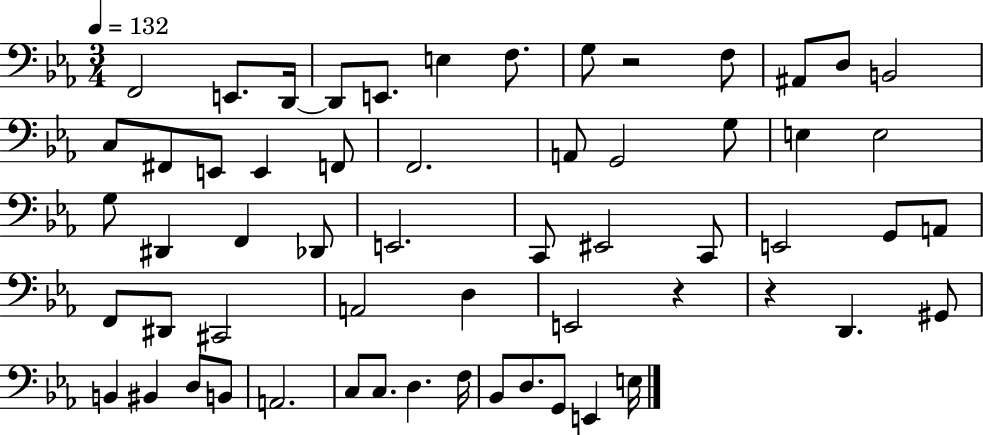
{
  \clef bass
  \numericTimeSignature
  \time 3/4
  \key ees \major
  \tempo 4 = 132
  f,2 e,8. d,16~ | d,8 e,8. e4 f8. | g8 r2 f8 | ais,8 d8 b,2 | \break c8 fis,8 e,8 e,4 f,8 | f,2. | a,8 g,2 g8 | e4 e2 | \break g8 dis,4 f,4 des,8 | e,2. | c,8 eis,2 c,8 | e,2 g,8 a,8 | \break f,8 dis,8 cis,2 | a,2 d4 | e,2 r4 | r4 d,4. gis,8 | \break b,4 bis,4 d8 b,8 | a,2. | c8 c8. d4. f16 | bes,8 d8. g,8 e,4 e16 | \break \bar "|."
}